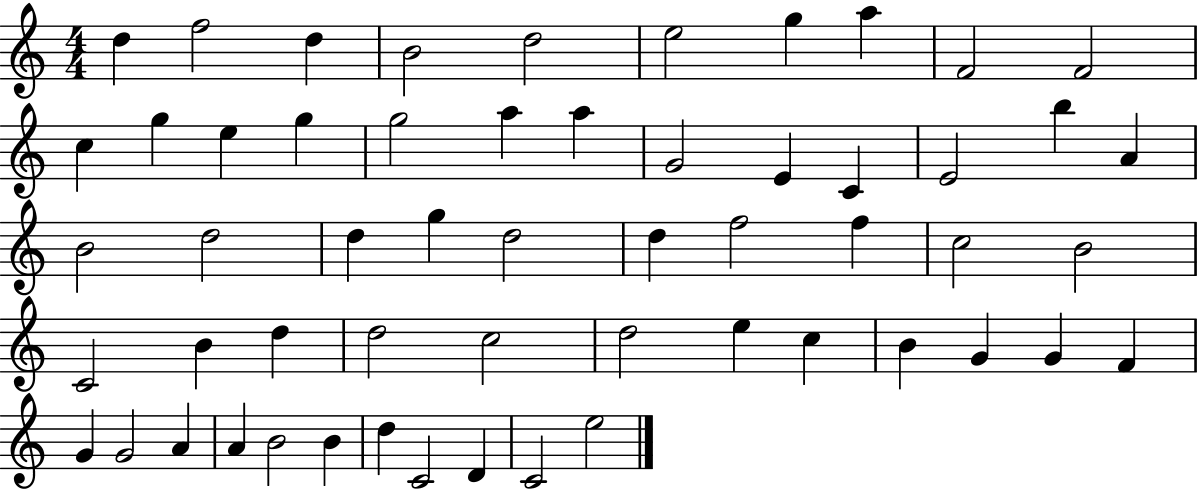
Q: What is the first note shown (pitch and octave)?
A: D5